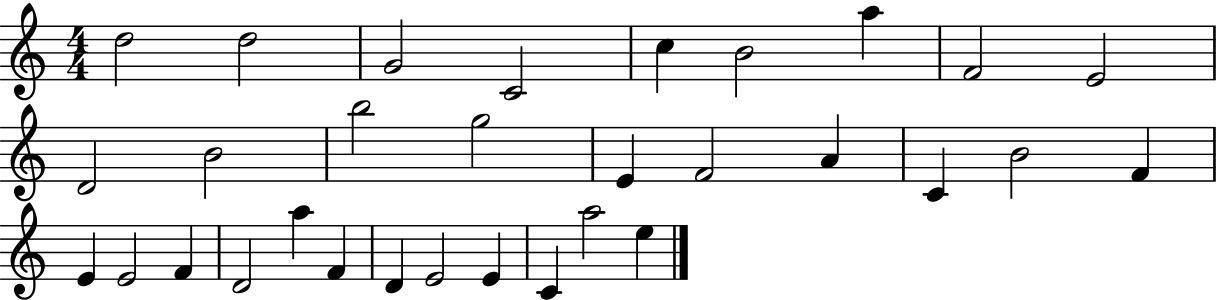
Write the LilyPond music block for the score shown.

{
  \clef treble
  \numericTimeSignature
  \time 4/4
  \key c \major
  d''2 d''2 | g'2 c'2 | c''4 b'2 a''4 | f'2 e'2 | \break d'2 b'2 | b''2 g''2 | e'4 f'2 a'4 | c'4 b'2 f'4 | \break e'4 e'2 f'4 | d'2 a''4 f'4 | d'4 e'2 e'4 | c'4 a''2 e''4 | \break \bar "|."
}